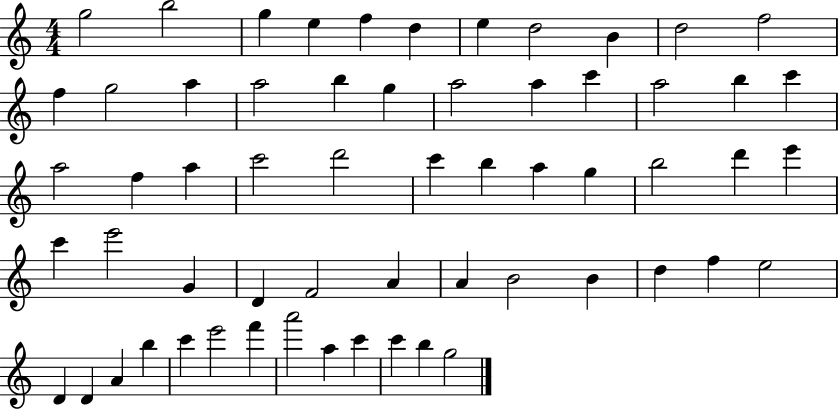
G5/h B5/h G5/q E5/q F5/q D5/q E5/q D5/h B4/q D5/h F5/h F5/q G5/h A5/q A5/h B5/q G5/q A5/h A5/q C6/q A5/h B5/q C6/q A5/h F5/q A5/q C6/h D6/h C6/q B5/q A5/q G5/q B5/h D6/q E6/q C6/q E6/h G4/q D4/q F4/h A4/q A4/q B4/h B4/q D5/q F5/q E5/h D4/q D4/q A4/q B5/q C6/q E6/h F6/q A6/h A5/q C6/q C6/q B5/q G5/h